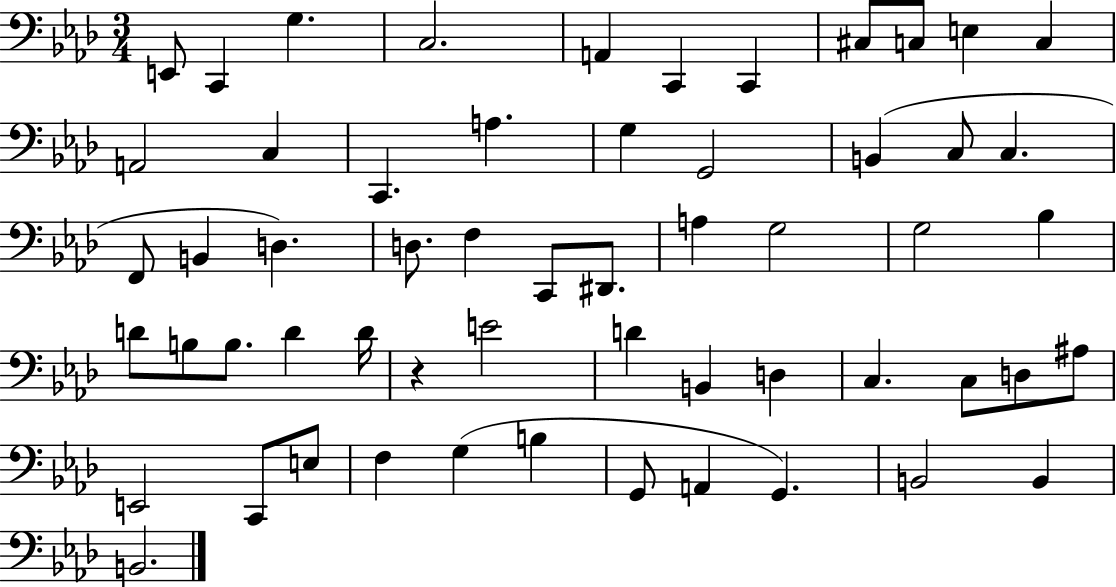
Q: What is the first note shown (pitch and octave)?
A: E2